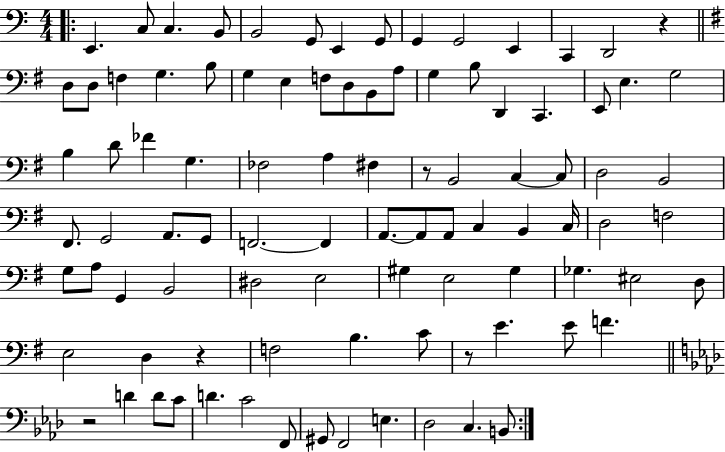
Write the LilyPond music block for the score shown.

{
  \clef bass
  \numericTimeSignature
  \time 4/4
  \key c \major
  \repeat volta 2 { \bar ".|:" e,4. c8 c4. b,8 | b,2 g,8 e,4 g,8 | g,4 g,2 e,4 | c,4 d,2 r4 | \break \bar "||" \break \key g \major d8 d8 f4 g4. b8 | g4 e4 f8 d8 b,8 a8 | g4 b8 d,4 c,4. | e,8 e4. g2 | \break b4 d'8 fes'4 g4. | fes2 a4 fis4 | r8 b,2 c4~ c8 | d2 b,2 | \break fis,8. g,2 a,8. g,8 | f,2.~ f,4 | a,8.~ a,8 a,8 c4 b,4 c16 | d2 f2 | \break g8 a8 g,4 b,2 | dis2 e2 | gis4 e2 gis4 | ges4. eis2 d8 | \break e2 d4 r4 | f2 b4. c'8 | r8 e'4. e'8 f'4. | \bar "||" \break \key f \minor r2 d'4 d'8 c'8 | d'4. c'2 f,8 | gis,8 f,2 e4. | des2 c4. b,8 | \break }
}